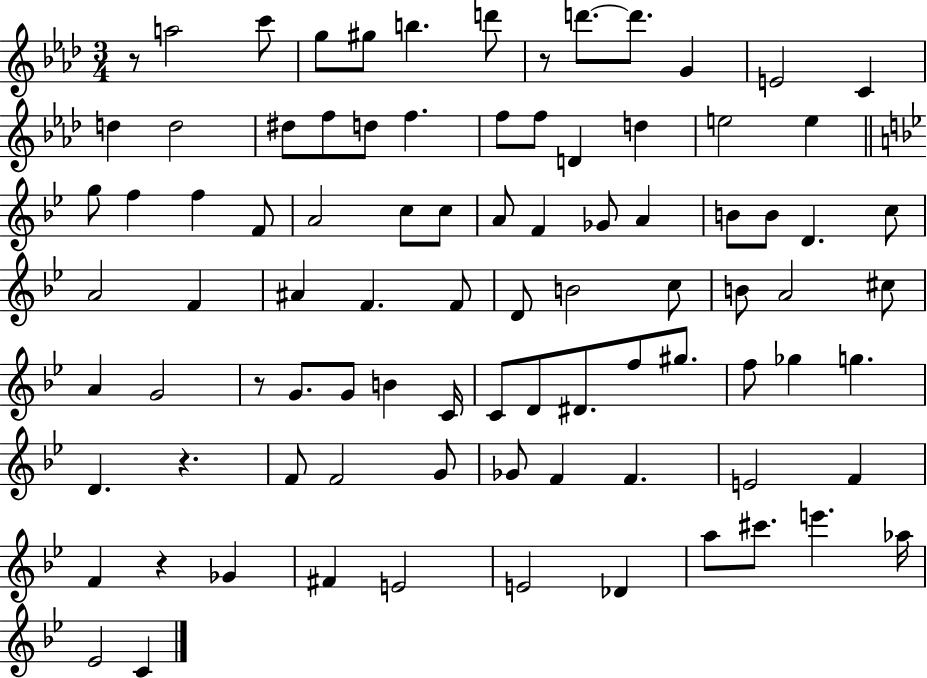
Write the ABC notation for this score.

X:1
T:
M:3/4
L:1/8
K:Ab
z =a4 c' | g ^g =b3 =d' | z =d'3/2- =d'3/2 G2 | =E4 C2 |
=d2 =d4 | ^d f =d f3 | f f =D2 =d2 | =e4 =e2 ||
K:Gm
g f2 f2 F | A4 c c | A F2 _G A2 | =B =B D3 c |
A4 F2 | ^A2 F3 F | D =B4 c | =B A4 ^c |
A2 G4 | z G3/2 G =B2 C/2 | C D ^D3/2 f ^g3/2 | f _g2 =g3 |
D3 z3 | F F4 G | _G F2 F3 | =E4 F2 |
F2 z2 _G2 | ^F2 =E4 | =E4 _D2 | a ^c'3/2 =e'3 _a/2 |
E4 C2 |]